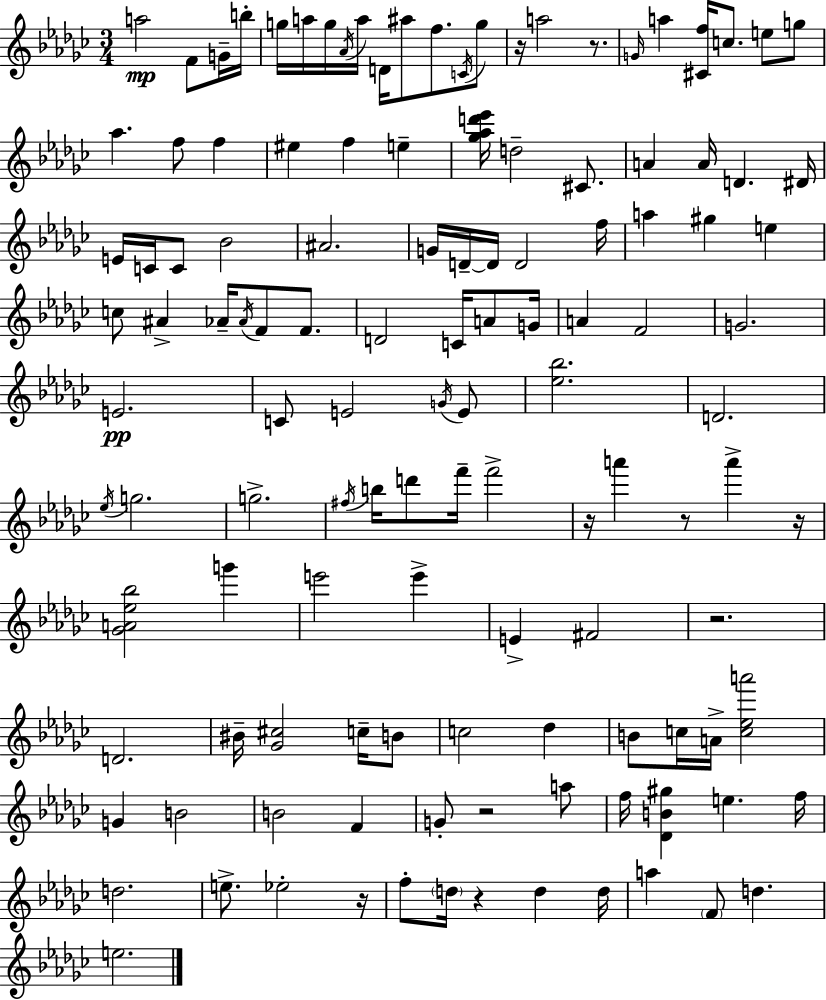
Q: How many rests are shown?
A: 9